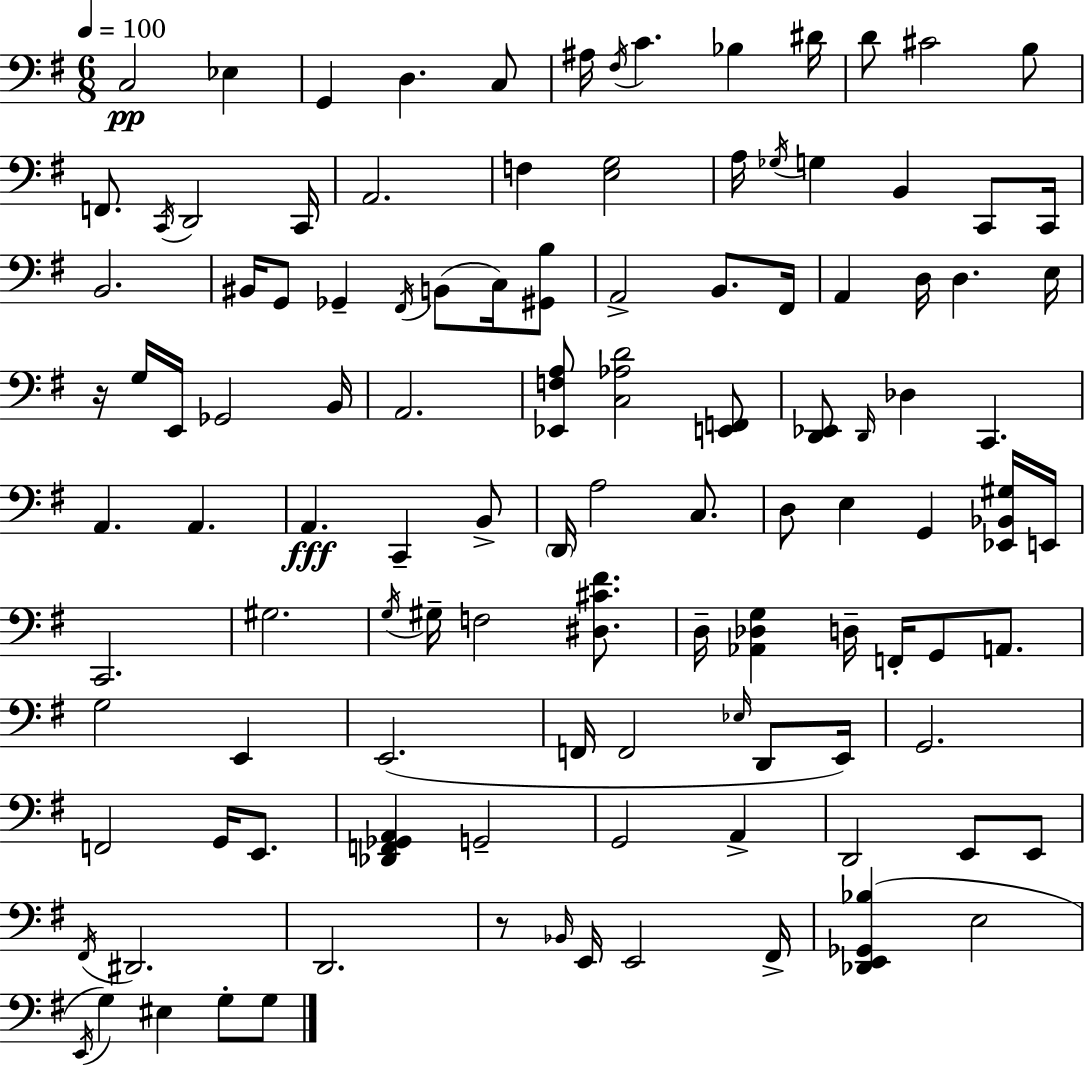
X:1
T:
M:6/8
L:1/8
Q:1/4=100
K:G clef=bass
!pp!C,4 _E,2 | G,,2 D,3 C, | ^A,/2 {/F,/2} C3 _B,2 ^D/2 | D ^C4 B, |
=F,,3/2 {/C,,/2} D,,4 C,,/2 | A,,6 | =F,2 [E,G,]4 | A,/2 {/_G,/2} =G,2 B,,2 C,, C,,/2 |
B,,6 | ^B,,/2 G,, !tenuto!_G,,2 {/F,,/2} (=B,, C,/2) [^G,,=B,] | !accent!A,,4 B,,3/2 F,,/2 | A,,2 D,/2 D,3 E,/2 |
z/2 G,/2 E,,/2 _G,,4 B,,/2 | A,,6 | [_E,,=F,A,] [C,_A,D]4 [=E,,=F,,] | [D,,_E,,] {D,,/2} _D,2 C,,3 |
A,,3 A,,3 | !fff!A,,3 !tenuto!C,,2 !accent!B,, | D,,/2 A,4 C,3/2 | D, E,2 G,,2 [_E,,_B,,^G,]/2 =E,,/2 |
C,,6 | ^G,6 | {/G,/2} !tenuto!^G,/2 =F,4 [^D,^C^F]3/2 | !tenuto!D,/2 [_A,,_D,G,]2 !tenuto!=D,/2 .=F,,/2 G,, =A,,3/2 |
G,4 E,,2 | (E,,6 | =F,,/2 =F,,4 {_E,/2} D,, =E,,/2) | G,,6 |
=F,,4 G,,/2 E,,3/2 | [_D,,=F,,_G,,A,,]2 !tenuto!=G,,4 | G,,4 !accent!A,,2 | D,,4 E,, E,, |
{/F,,/2} ^D,,6 | D,,6 | z {_B,,/2} E,,/2 E,,4 !accent!F,,/2 | ([_D,,E,,_G,,_B,]2 E,4 |
{/E,,/2} G,2) ^E,2 .G, G, |]